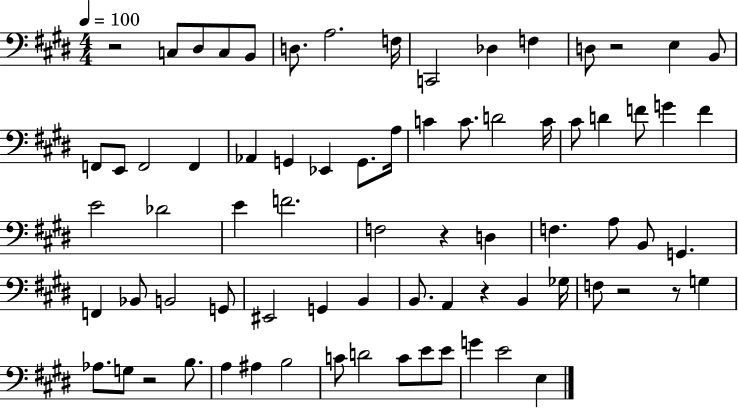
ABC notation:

X:1
T:
M:4/4
L:1/8
Q:1/4=100
K:E clef=bass
z4 =C, D, =C, B,, | =D,3/2 A,6 =F,/2 | =C,,4 _D,2 =F,2 | =D, z4 E,2 B,, |
=F,, E,, =F,,4 =F,,2 | _A,,2 =G,,2 _E,,2 =G,,3/2 =A,/2 | =C2 =C3/2 =D4 =C/2 | C =D2 =F =G2 =F2 |
E4 _D4 | E2 =F6 | =F,4 z2 =D,2 | =F,3 A, B,, =G,,3 |
=F,,2 _B,, =B,,4 =G,, | ^E,,4 =G,,2 B,,2 | B,,3/2 A,,2 z2 B,,2 _G,/2 | =F, z4 z =G,2 |
_A,3/2 =G, z4 B,3/2 | A,2 ^A,2 B,4 | =C =D4 =C E E | =G2 E4 E,2 |]